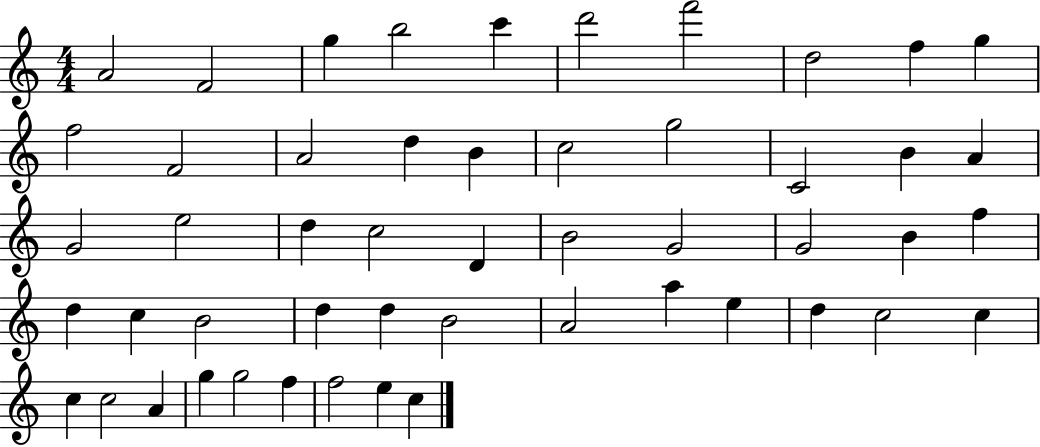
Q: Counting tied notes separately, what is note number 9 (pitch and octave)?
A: F5